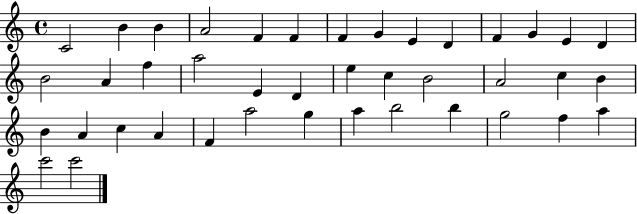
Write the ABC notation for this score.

X:1
T:
M:C
L:1/8
K:C
C4 B2 B2 | A4 F2 F2 | F2 G2 E2 D2 | F2 G2 E2 D2 |
B4 A2 f2 | a4 E2 D2 | e2 c2 B4 | A4 c2 B2 |
B2 A2 c2 A2 | F2 a4 g2 | a2 b4 b2 | g4 f2 a2 |
c'4 c'4 |]